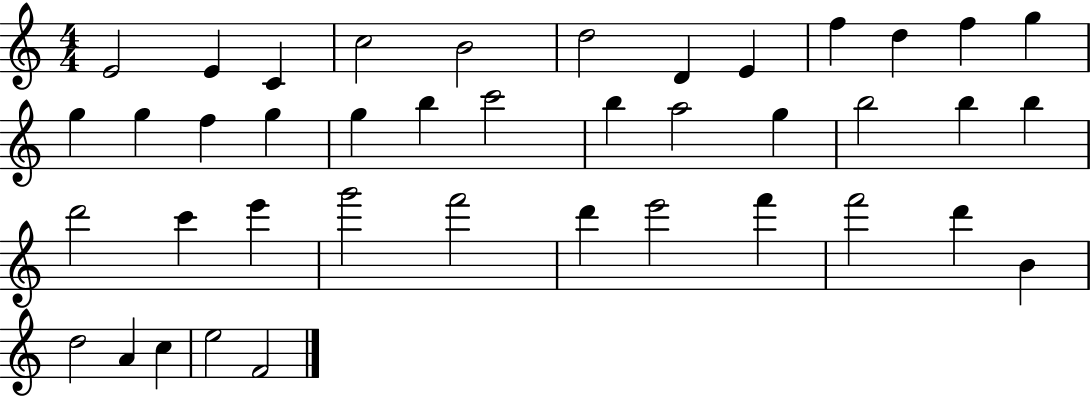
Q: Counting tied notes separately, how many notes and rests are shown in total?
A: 41